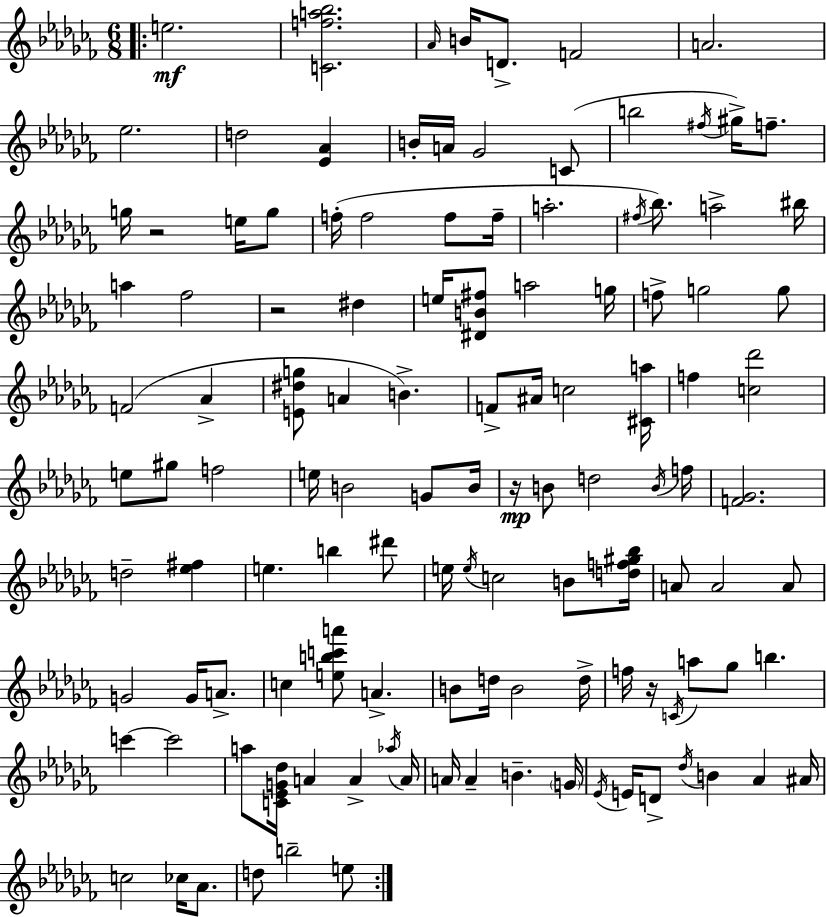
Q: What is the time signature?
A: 6/8